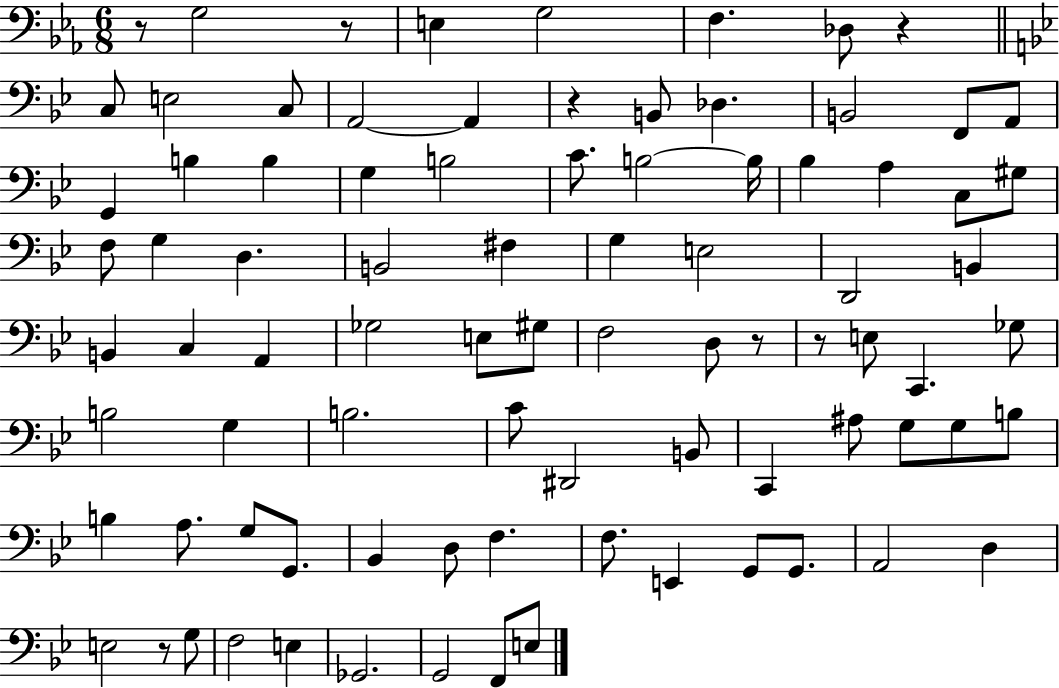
R/e G3/h R/e E3/q G3/h F3/q. Db3/e R/q C3/e E3/h C3/e A2/h A2/q R/q B2/e Db3/q. B2/h F2/e A2/e G2/q B3/q B3/q G3/q B3/h C4/e. B3/h B3/s Bb3/q A3/q C3/e G#3/e F3/e G3/q D3/q. B2/h F#3/q G3/q E3/h D2/h B2/q B2/q C3/q A2/q Gb3/h E3/e G#3/e F3/h D3/e R/e R/e E3/e C2/q. Gb3/e B3/h G3/q B3/h. C4/e D#2/h B2/e C2/q A#3/e G3/e G3/e B3/e B3/q A3/e. G3/e G2/e. Bb2/q D3/e F3/q. F3/e. E2/q G2/e G2/e. A2/h D3/q E3/h R/e G3/e F3/h E3/q Gb2/h. G2/h F2/e E3/e